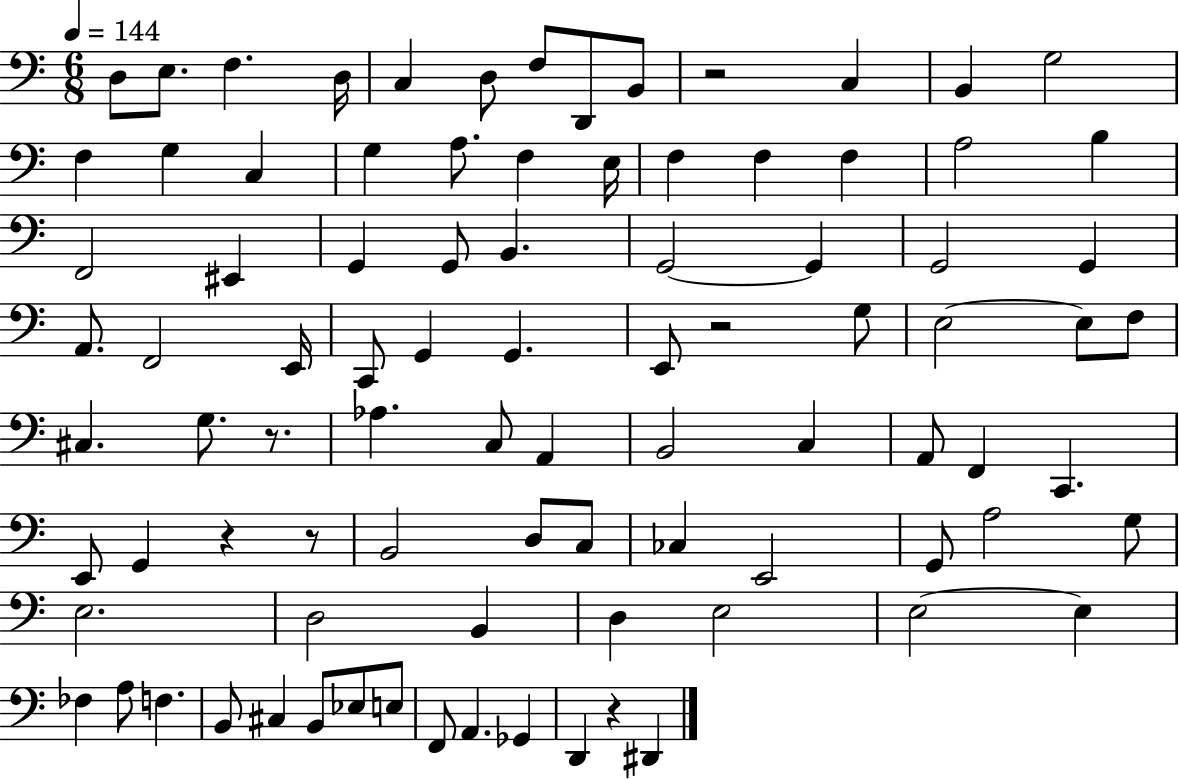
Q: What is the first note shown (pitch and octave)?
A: D3